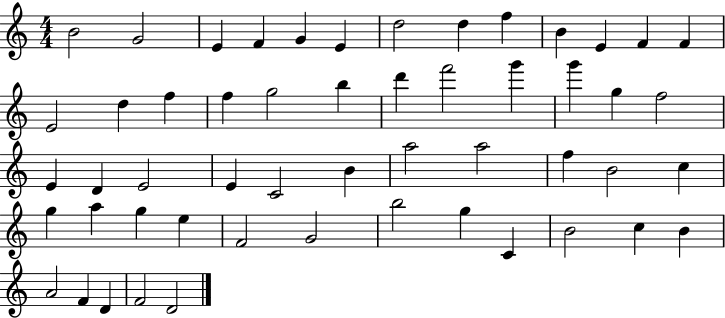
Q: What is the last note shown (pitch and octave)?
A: D4